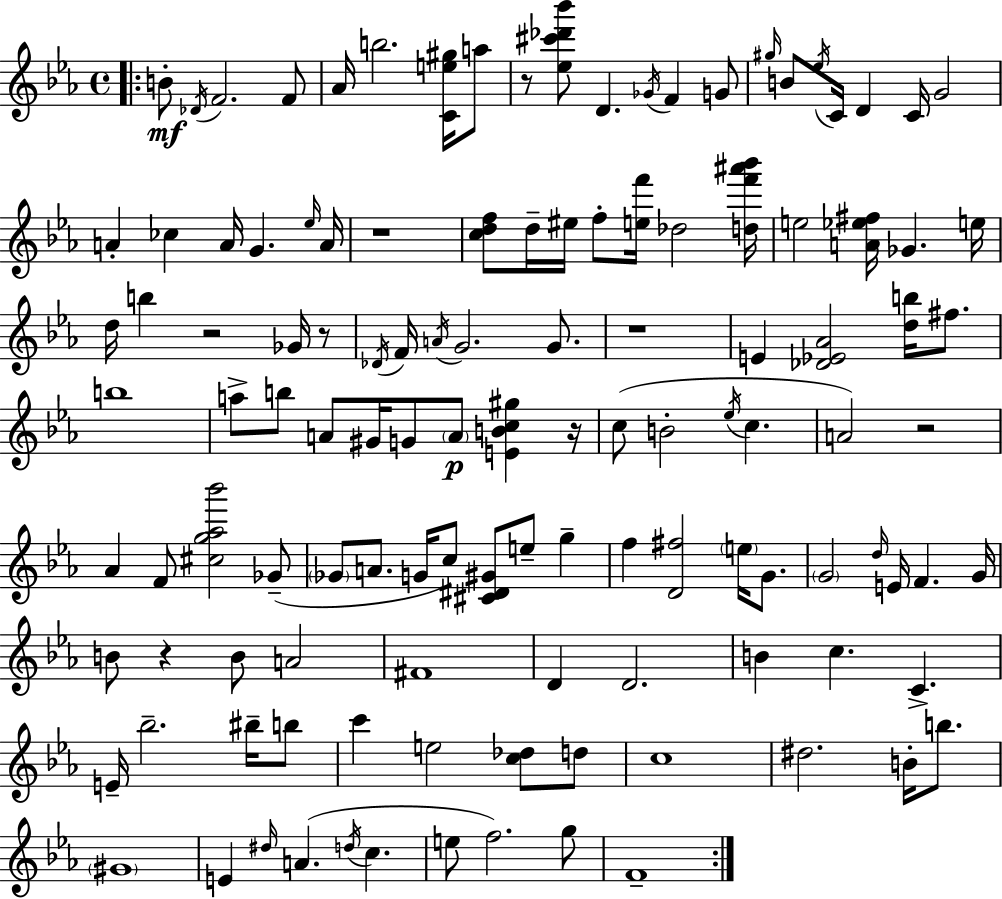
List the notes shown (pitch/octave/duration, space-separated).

B4/e {Db4/s} F4/h. F4/e Ab4/s B5/h. [C4,E5,G#5]/s A5/e R/e [Eb5,C#6,Db6,Bb6]/e D4/q. {Gb4/s} F4/q G4/e {G#5/s} B4/e {Eb5/s} C4/s D4/q C4/s G4/h A4/q Cb5/q A4/s G4/q. {Eb5/s} A4/s R/w [C5,D5,F5]/e D5/s E#5/s F5/e [E5,F6]/s Db5/h [D5,F6,A#6,Bb6]/s E5/h [A4,Eb5,F#5]/s Gb4/q. E5/s D5/s B5/q R/h Gb4/s R/e {Db4/s} F4/s {A4/s} G4/h. G4/e. R/w E4/q [Db4,Eb4,Ab4]/h [D5,B5]/s F#5/e. B5/w A5/e B5/e A4/e G#4/s G4/e A4/e [E4,B4,C5,G#5]/q R/s C5/e B4/h {Eb5/s} C5/q. A4/h R/h Ab4/q F4/e [C#5,G5,Ab5,Bb6]/h Gb4/e Gb4/e A4/e. G4/s C5/e [C#4,D#4,G#4]/e E5/e G5/q F5/q [D4,F#5]/h E5/s G4/e. G4/h {D5/s} E4/s F4/q. G4/s B4/e R/q B4/e A4/h F#4/w D4/q D4/h. B4/q C5/q. C4/q. E4/s Bb5/h. B#5/s B5/e C6/q E5/h [C5,Db5]/e D5/e C5/w D#5/h. B4/s B5/e. G#4/w E4/q {D#5/s} A4/q. {D5/s} C5/q. E5/e F5/h. G5/e F4/w